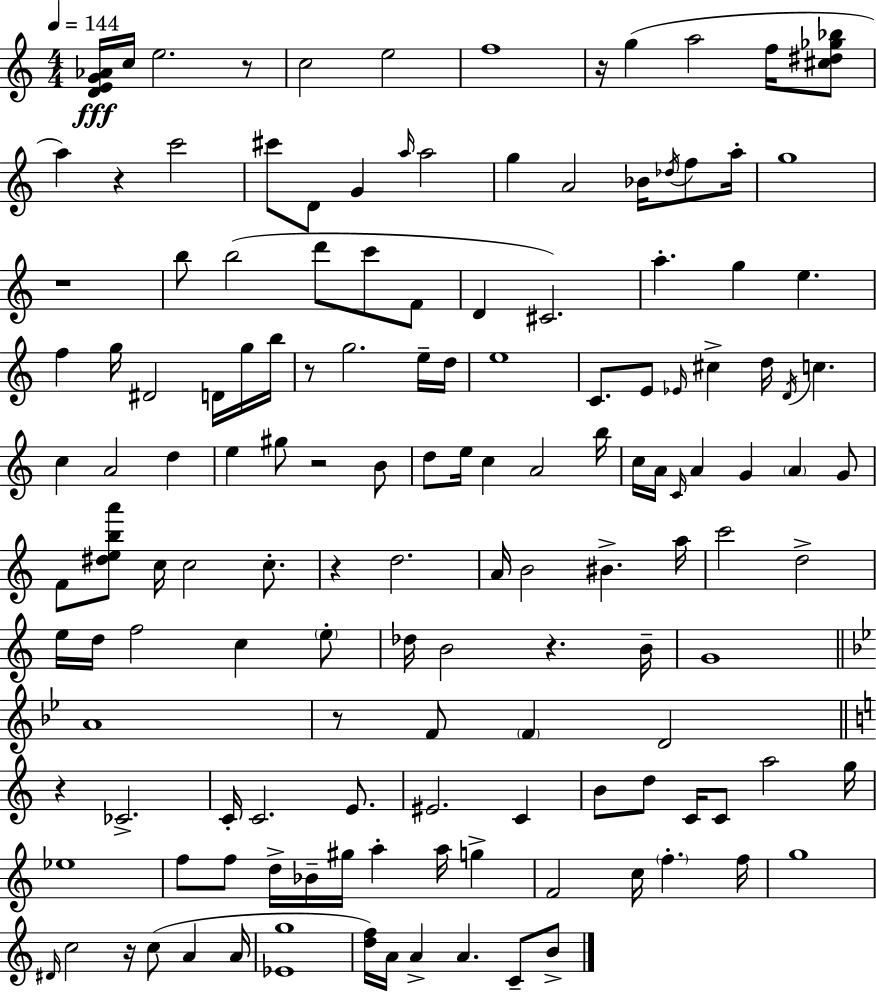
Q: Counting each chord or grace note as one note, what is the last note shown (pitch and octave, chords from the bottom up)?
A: B4